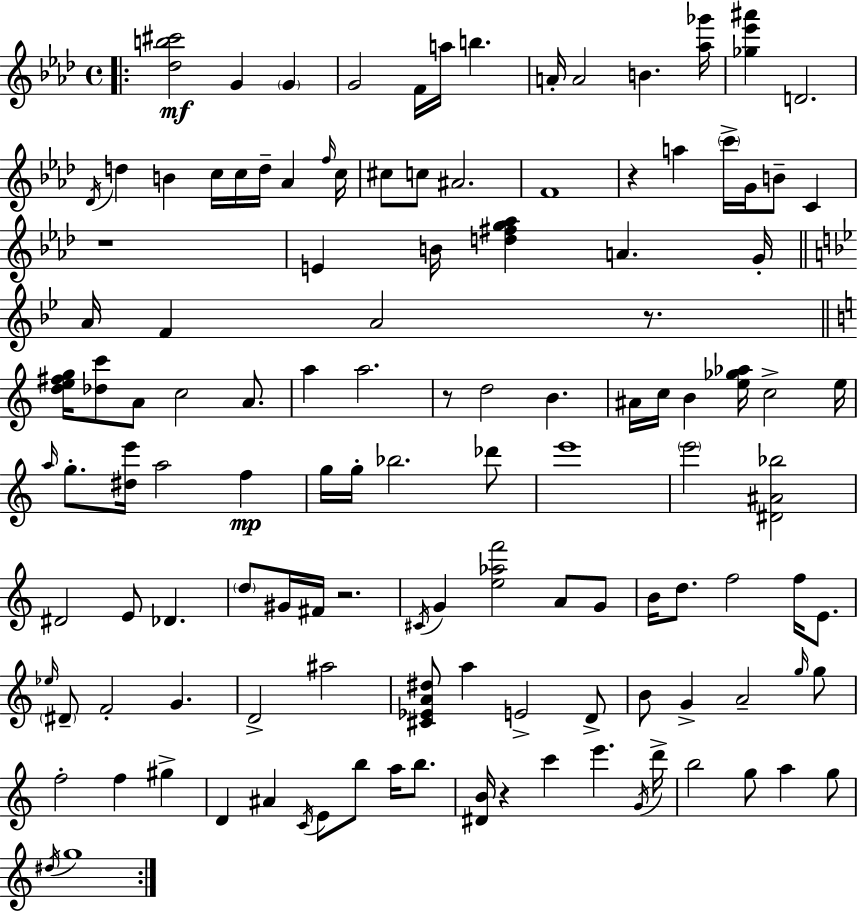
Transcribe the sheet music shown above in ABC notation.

X:1
T:
M:C
L:1/8
K:Fm
|: !mf![d=b^c']4 G2 G2 | G4 F/2 =a/2 =b3 | .=A/2 =A4 =B3 [_a_g']/2 | [_ge'^a']2 =D6 |
{/D/2} =d2 =B2 c/2 c/2 !tenuto!=d/2 A2 {f/2} c/2 | ^c =c ^A6 | F8 | z2 =a2 !accent!c'/2 G/2 !tenuto!=B C2 |
z8 | =E2 =B/2 [=d^fga]2 =A3 .G/2 ||
K:Bb
A/2 F2 A4 z3/2 ||
K:C
[de^fg]/2 [_dc'] A c4 A3/2 | a2 a6 | z d4 B3 | ^A/2 c/2 B2 [e_g_a]/2 !accent!c4 e/2 |
{a/2} .g3/2 [^de']/2 a4 !mp!f2 | g/2 .g/2 _b6 _d' | e'8 | e'4 [^D^A_b]4 |
^D4 E _D3 | d ^G/2 ^F/2 z6 | {/^C/2} G2 [e_af']4 =A G | B/2 d3/2 f4 f/2 E3/2 |
{_e/2} !tenuto!^D .F4 G3 | !accent!D4 ^a4 | [^C_EA^d] a2 !accent!=E4 !accent!=D | B !accent!G2 !tenuto!A4 {g/2} g |
.f4 f2 !accent!^g2 | D2 ^A2 {/C/2} E b =a/2 b3/2 | [^DB]/2 z2 c'2 e'3 {/G/2} !accent!=d'/2 | b4 g a2 g |
{/^d/2} g8 :|